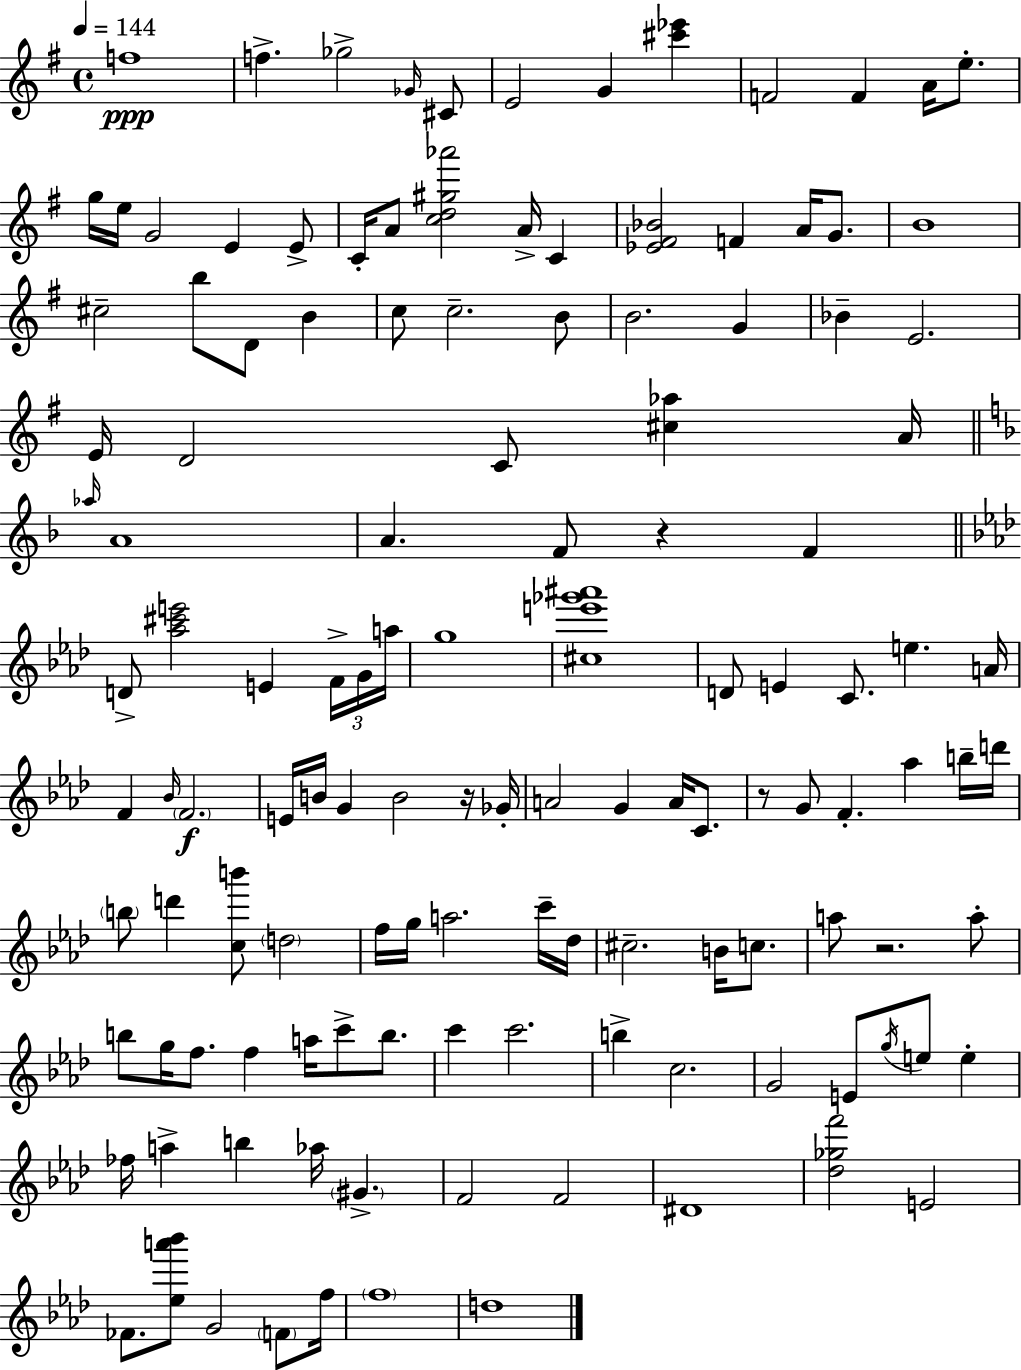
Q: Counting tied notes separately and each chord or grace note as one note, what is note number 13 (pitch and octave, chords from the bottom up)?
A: G5